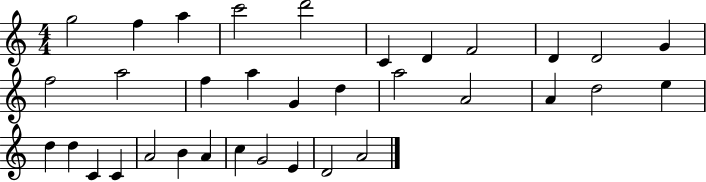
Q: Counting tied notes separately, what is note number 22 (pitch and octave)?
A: E5